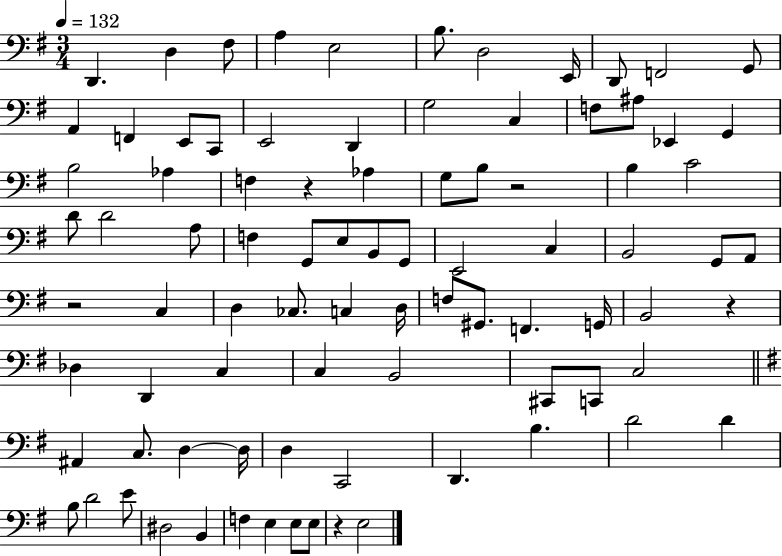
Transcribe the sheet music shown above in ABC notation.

X:1
T:
M:3/4
L:1/8
Q:1/4=132
K:G clef=bass
D,,3 D,2 F, | A,2 E,4 | B,3/2 D,4 E,,/2 | D,, =F,,4 G,, |
A,,2 =F,,2 E,, C,, | E,,4 D,,2 | G,4 C,2 | =F, ^A, _E,,2 G,,2 |
B,4 _A,2 | =F,2 z2 _A,2 | G, B, z4 | B,2 C4 |
D D4 A, | =F,2 G,, E, B,, G,, | E,,4 C,2 | B,,4 G,, A,, |
z4 C,2 | D,2 _C,3/2 =C,2 D,/2 | =F, ^G,,3/2 =F,,3 =G,,/2 | B,,4 z2 |
_D,2 =D,,2 C,2 | C,2 B,,4 | ^C,, =C,, =C,4 ||
K:G clef=bass
^A,,2 C,3/2 D,2- D,/2 | D,2 C,,4 | D,,3 B,3 | D4 D2 |
B, D4 E | ^D,4 B,,2 | =F,2 E,2 E, E, | z2 E,4 |]